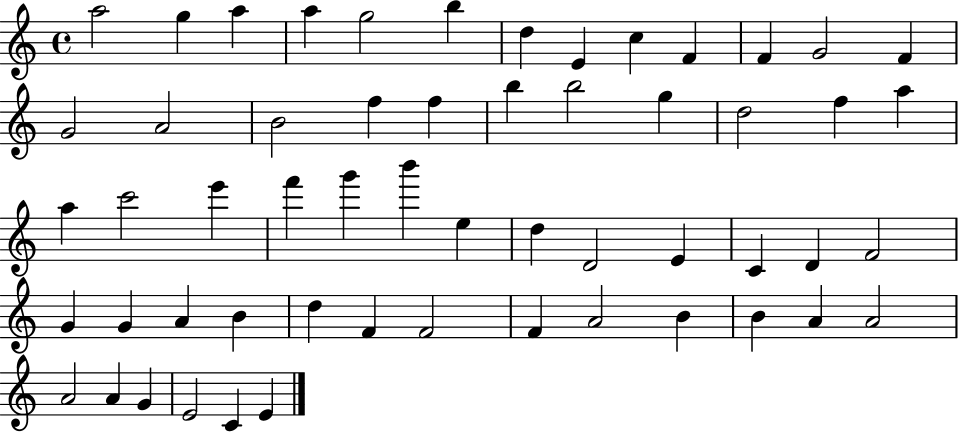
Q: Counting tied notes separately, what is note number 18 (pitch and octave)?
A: F5